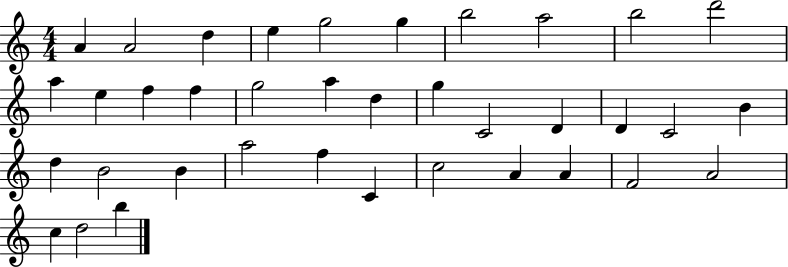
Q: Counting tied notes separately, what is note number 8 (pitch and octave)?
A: A5